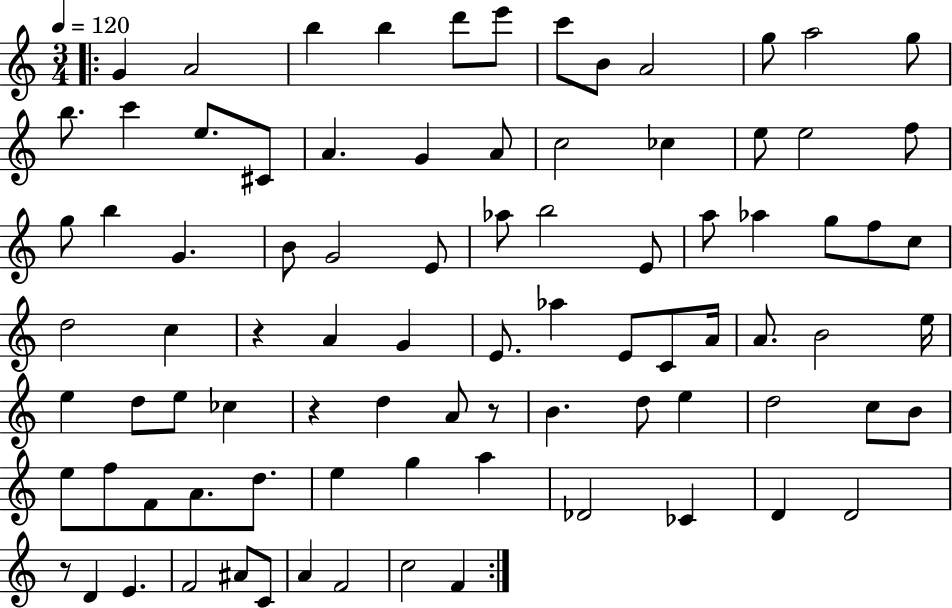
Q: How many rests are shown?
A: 4